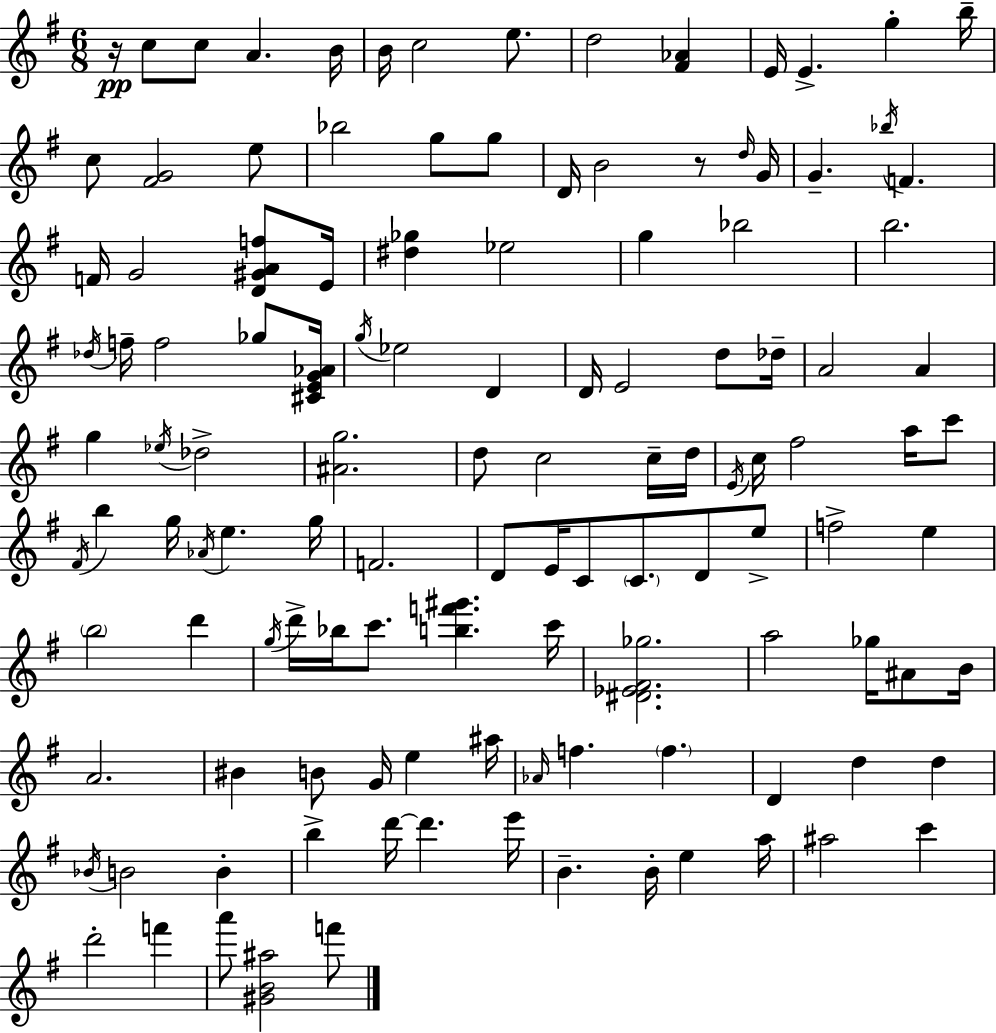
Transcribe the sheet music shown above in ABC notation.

X:1
T:
M:6/8
L:1/8
K:G
!pp!z/2 c c A3 B/2 | B/2 c4 e3/2 | d4 [F_A]2 | E/2 !accent!E3 .g2 !tenuto!b/2 |
c [FG]4 e | _b4 g g | D/2 B4 z {d/2} G/2 | !tenuto!G3 {/_b/2} =F3 |
=F/2 G4 [D^GA=f] E/2 | [^d_g]2 _e4 | g2 _b4 | b6 |
{/_d/2} !tenuto!=f/2 =f4 _g [^CE=G_A]/2 | {/g/2} _e4 D2 | D/2 E4 d !tenuto!_d/2 | A4 A2 |
g2 {/_e/2} !accent!_d4 | [^Ag]6 | d c4 !tenuto!c/2 d/2 | {/E/2} c/2 f4 a/2 c' |
{/F/2} b2 g/2 {/_A/2} e3 g/2 | =F6 | D E/2 C C3/2 D !accent!e | !accent!=f4 e2 |
b4 d'2 | {/g/2} !accent!d'/2 _b/2 c'3/2 [=b=f'^g']3 c'/2 | [^D_EF_g]6 | a4 _g/2 ^A B/2 |
A6 | ^B2 =B G/2 e2 ^a/2 | {_A/2} =f3 =f3 | D2 d2 d2 |
{/_B/2} =B4 .=B2 | !accent!b2 d'/2- d'3 e'/2 | !tenuto!B3 .B/2 e2 a/2 | ^a4 c'2 |
.d'4 =f'2 | a' [^GB^a]4 =f' |]